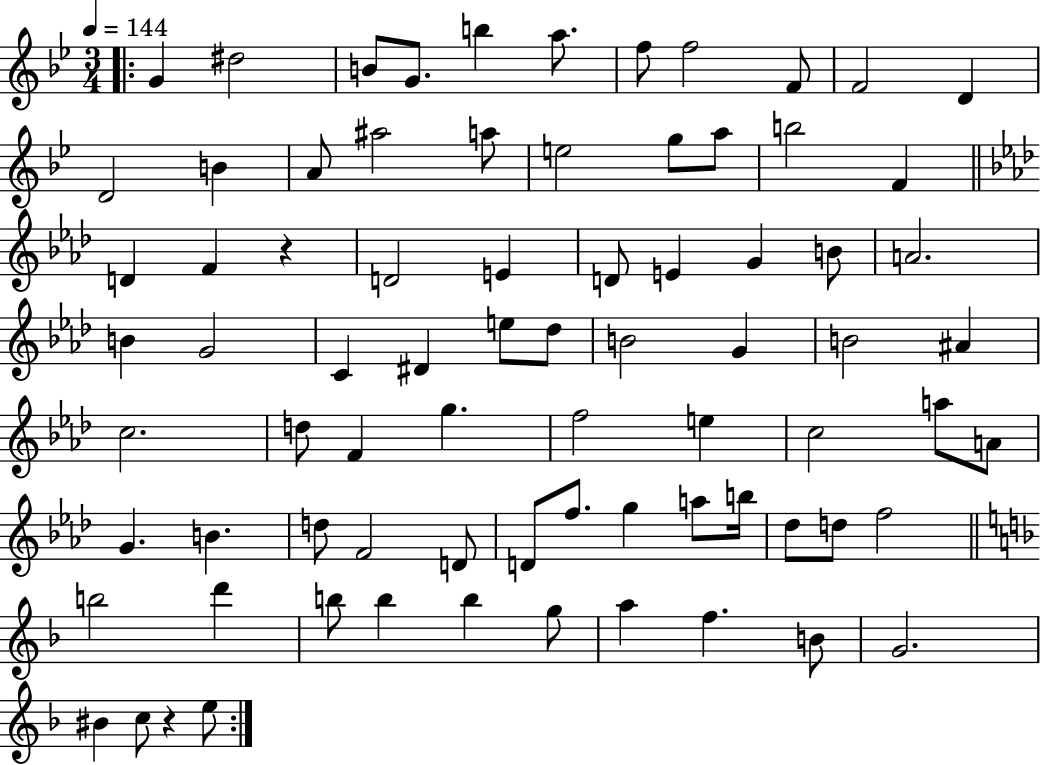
X:1
T:
M:3/4
L:1/8
Q:1/4=144
K:Bb
|: G2 ^d4 | =B G3/2 =b2 a3/2 | f f4 F | F4 D2 |
D4 =B2 | A ^a4 =a | =e4 g a | =b4 F2 ||
K:Ab
=D2 F2 z2 | =D4 =E2 | =D =E2 G2 =B | =A6 |
=B2 G4 | C2 ^D2 =e _d | =B4 G2 | =B4 ^A2 |
c6 | =d F2 g3 | f4 =e2 | c4 =a =A |
G3 =B3 | =d F4 =D | =D f3/2 g2 =a =b/2 | d =d f4 ||
K:Dm
=b4 d'2 | =b =b2 =b2 g | a2 f3 =B | G6 |
^B2 c z2 e :|